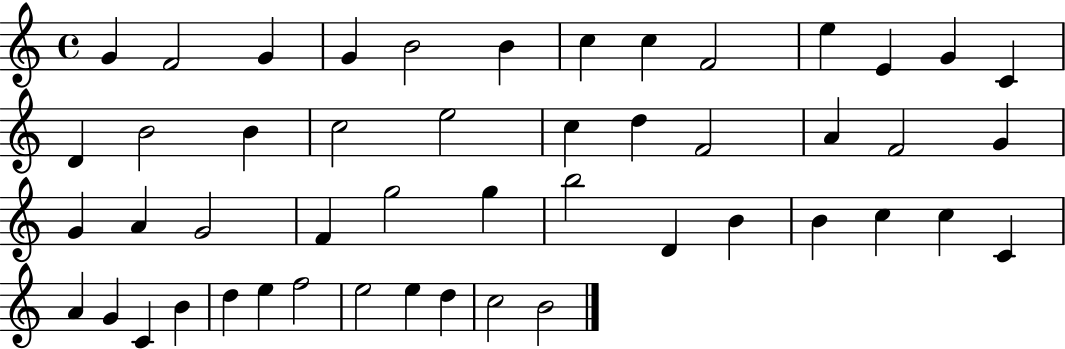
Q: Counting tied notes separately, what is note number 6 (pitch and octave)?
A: B4